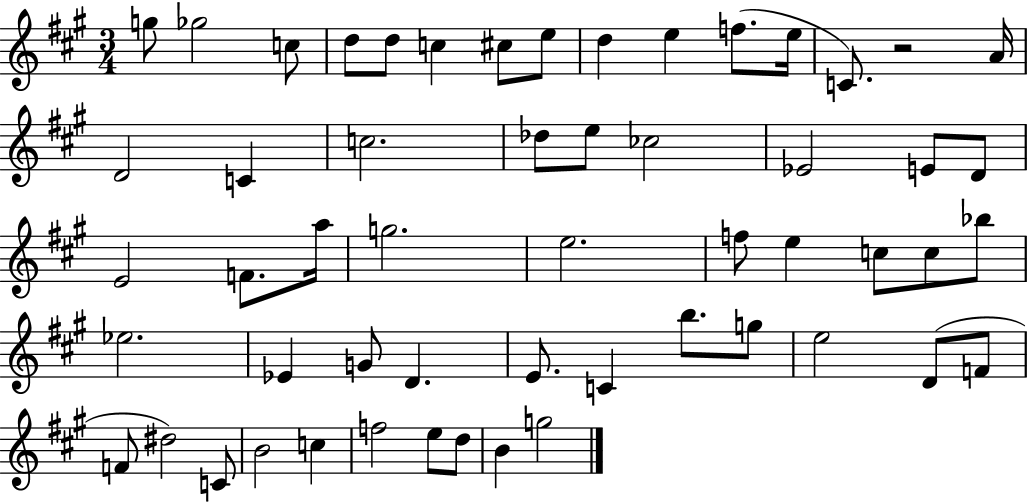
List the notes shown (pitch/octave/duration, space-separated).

G5/e Gb5/h C5/e D5/e D5/e C5/q C#5/e E5/e D5/q E5/q F5/e. E5/s C4/e. R/h A4/s D4/h C4/q C5/h. Db5/e E5/e Cb5/h Eb4/h E4/e D4/e E4/h F4/e. A5/s G5/h. E5/h. F5/e E5/q C5/e C5/e Bb5/e Eb5/h. Eb4/q G4/e D4/q. E4/e. C4/q B5/e. G5/e E5/h D4/e F4/e F4/e D#5/h C4/e B4/h C5/q F5/h E5/e D5/e B4/q G5/h